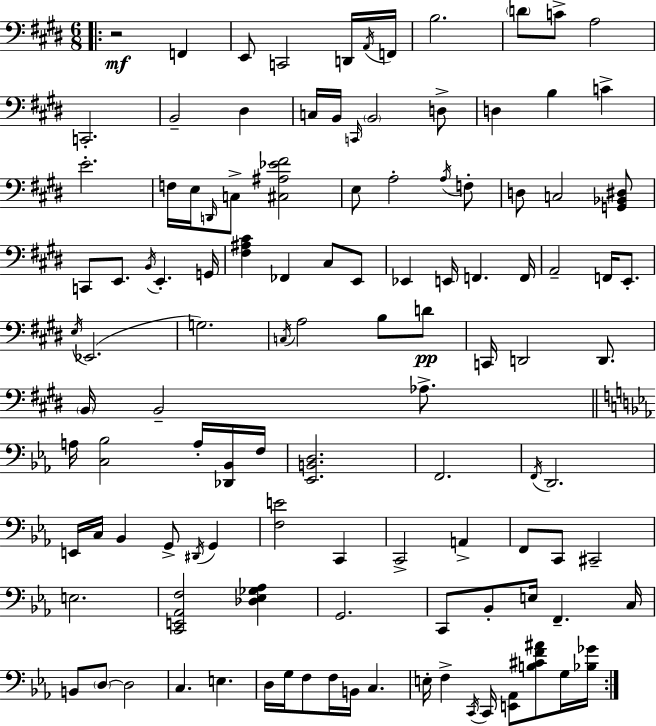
{
  \clef bass
  \numericTimeSignature
  \time 6/8
  \key e \major
  \repeat volta 2 { \bar ".|:" r2\mf f,4 | e,8 c,2 d,16 \acciaccatura { a,16 } f,16 | b2. | \parenthesize d'8 c'8-> a2 | \break c,2.-. | b,2-- dis4 | c16 b,16 \grace { c,16 } \parenthesize b,2 d8-> | d4 b4 c'4-> | \break e'2.-. | f16 e16 \grace { d,16 } c8-> <cis ais ees' fis'>2 | e8 a2-. \acciaccatura { a16 } f8-. | d8 c2 <g, bes, dis>8 | \break c,8 e,8. \acciaccatura { b,16 } e,4.-. g,16 | <fis ais cis'>4 fes,4 cis8 e,8 | ees,4 e,16 f,4. f,16 | a,2-- f,16 e,8.-. | \break \acciaccatura { e16 }( ees,2. | g2.) | \acciaccatura { c16 } a2 b8 d'8\pp | c,16 d,2 d,8. | \break \parenthesize b,16 b,2-- aes8.-> | \bar "||" \break \key c \minor a16 <c bes>2 a16-. <des, bes,>16 f16 | <ees, b, d>2. | f,2. | \acciaccatura { f,16 } d,2. | \break e,16 c16 bes,4 g,8-> \acciaccatura { dis,16 } g,4 | <f e'>2 c,4 | c,2-> a,4-> | f,8 c,8 cis,2-- | \break e2. | <c, e, aes, f>2 <des ees ges aes>4 | g,2. | c,8 bes,8-. e16 f,4.-- c16 | \break b,8 \parenthesize d8~ d2 | c4. e4. | d16 g16 f8 f16 b,16 c4. | e16-. f4-> \acciaccatura { c,16 } c,16 <e, aes,>8 <b cis' f' ais'>8 g16 <bes ges'>16 | \break }
}